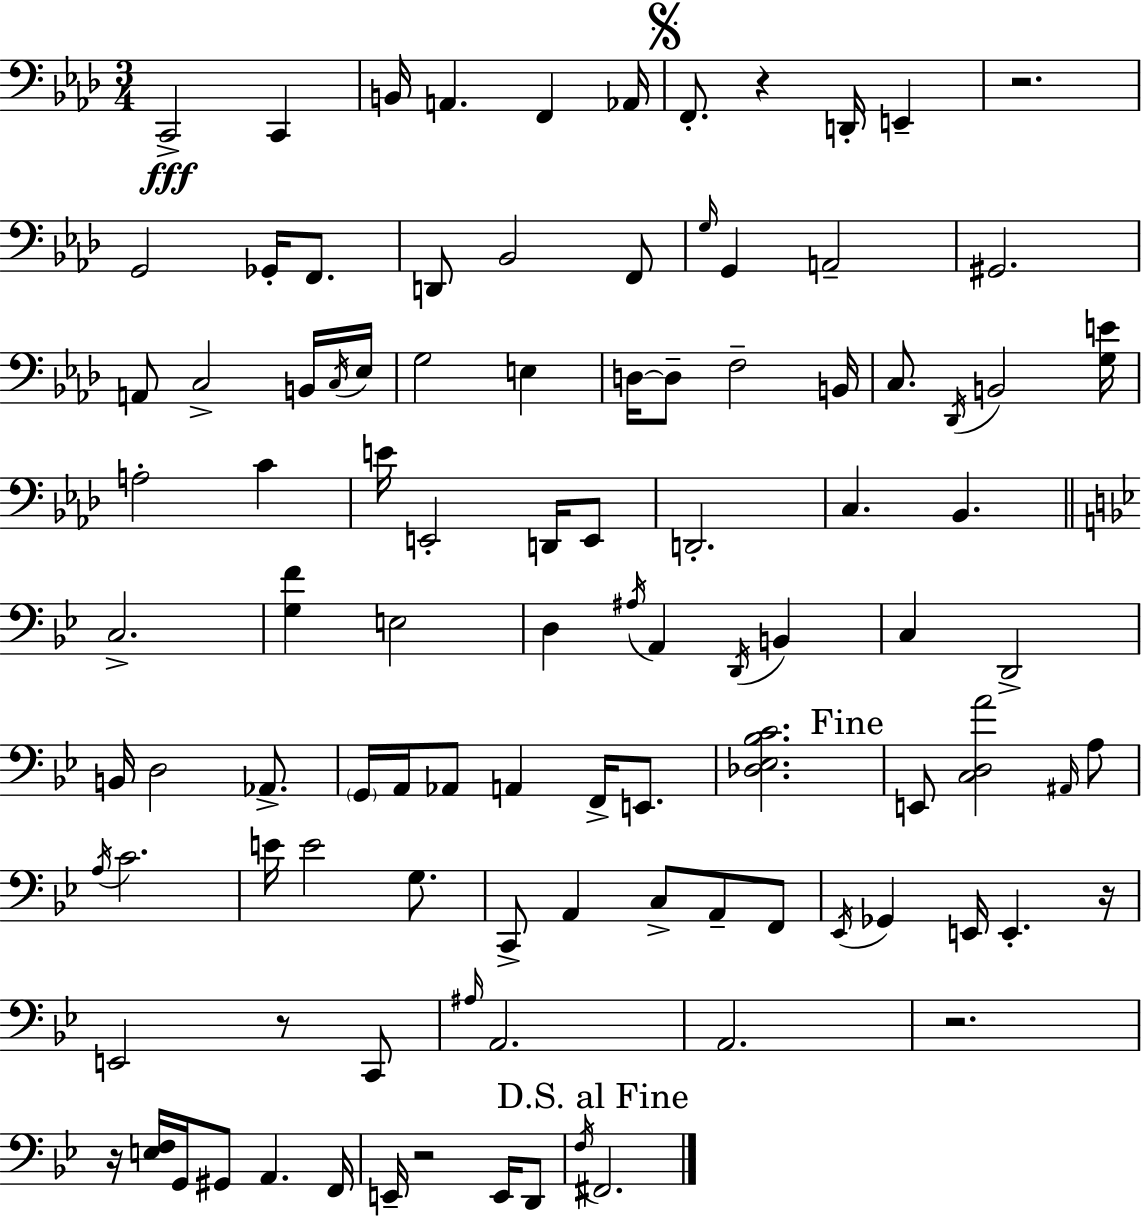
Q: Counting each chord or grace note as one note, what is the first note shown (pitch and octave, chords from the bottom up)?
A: C2